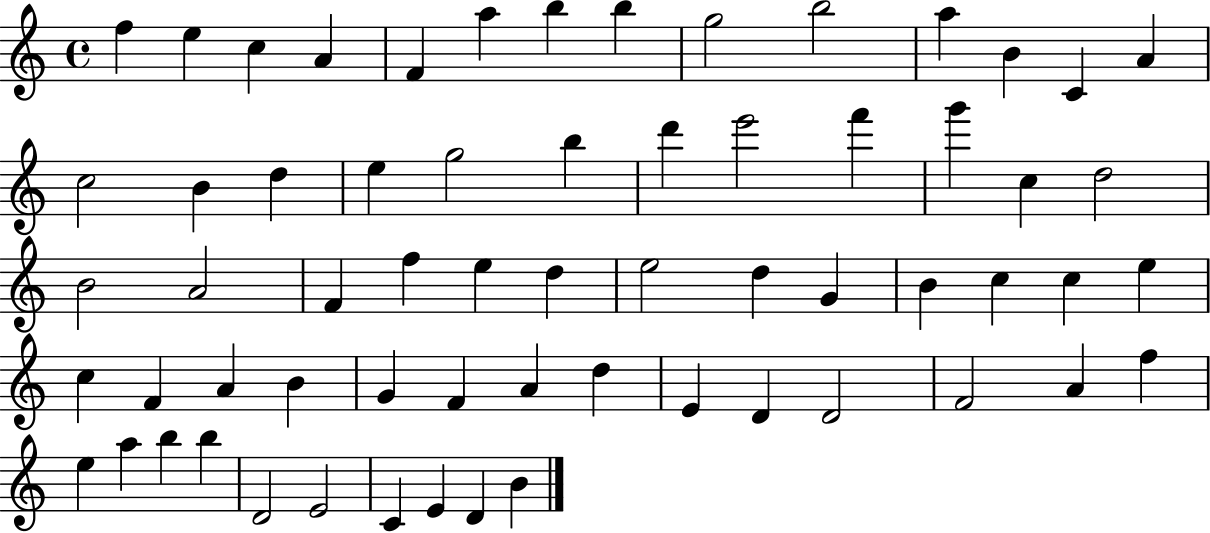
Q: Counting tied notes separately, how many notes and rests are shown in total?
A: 63